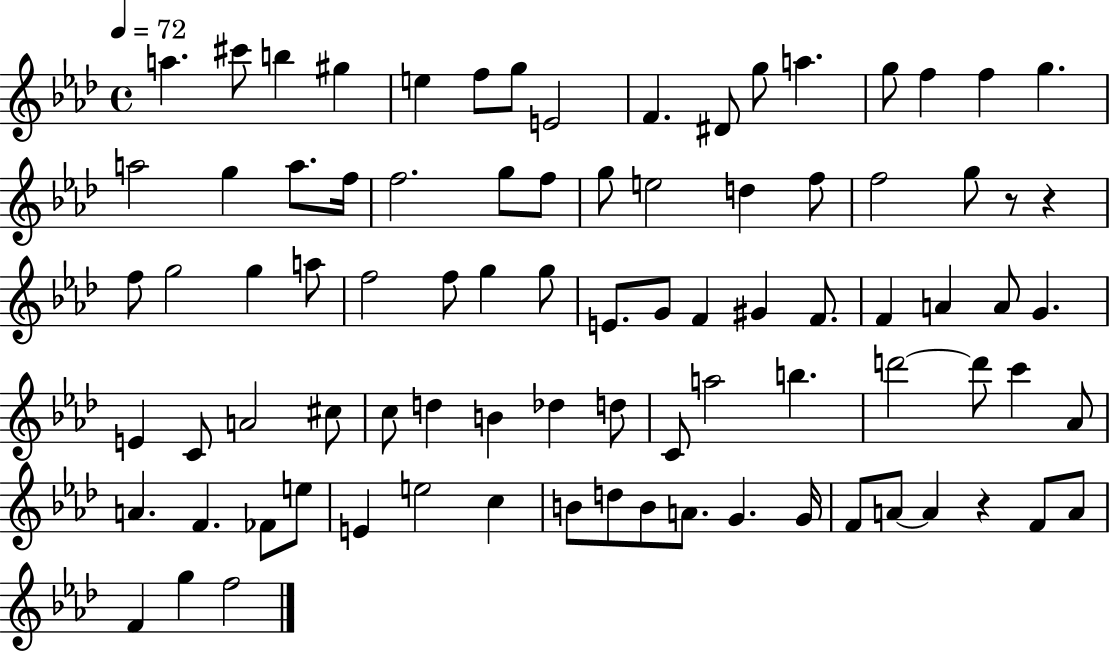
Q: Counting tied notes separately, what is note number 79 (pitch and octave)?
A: F4